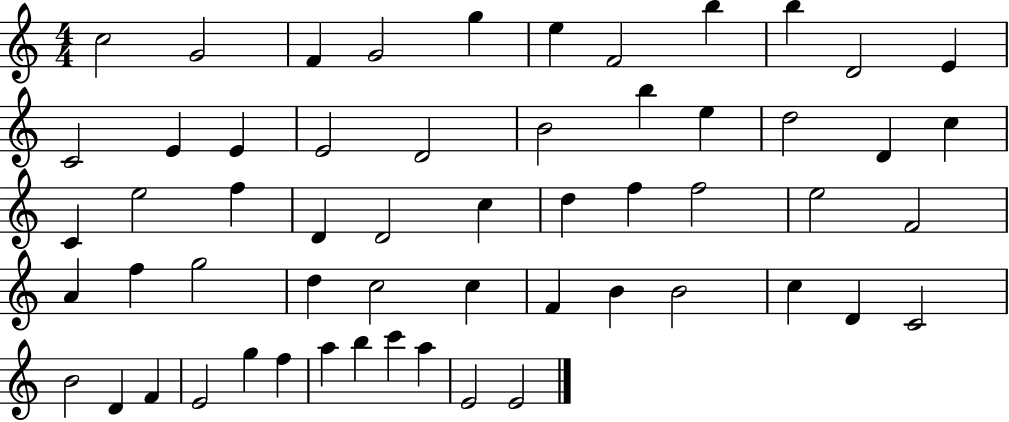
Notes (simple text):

C5/h G4/h F4/q G4/h G5/q E5/q F4/h B5/q B5/q D4/h E4/q C4/h E4/q E4/q E4/h D4/h B4/h B5/q E5/q D5/h D4/q C5/q C4/q E5/h F5/q D4/q D4/h C5/q D5/q F5/q F5/h E5/h F4/h A4/q F5/q G5/h D5/q C5/h C5/q F4/q B4/q B4/h C5/q D4/q C4/h B4/h D4/q F4/q E4/h G5/q F5/q A5/q B5/q C6/q A5/q E4/h E4/h